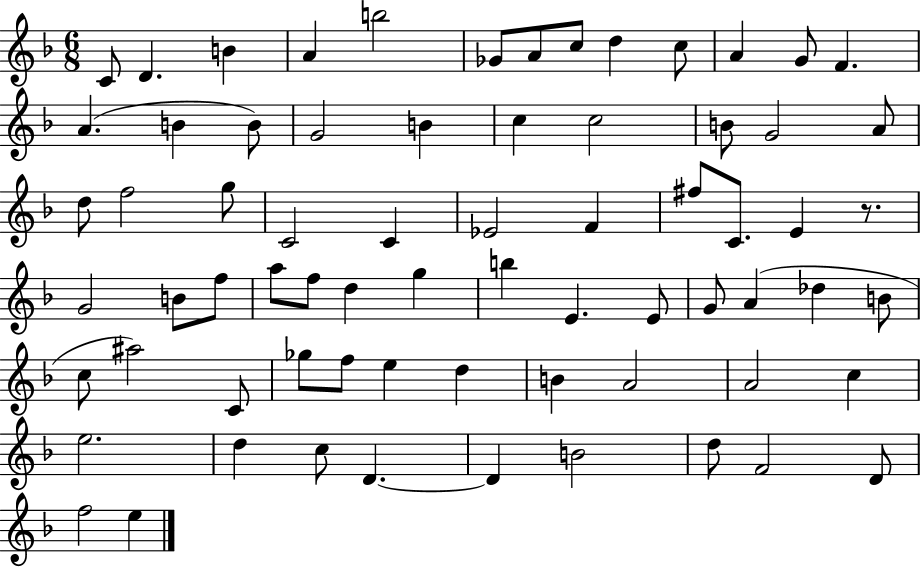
C4/e D4/q. B4/q A4/q B5/h Gb4/e A4/e C5/e D5/q C5/e A4/q G4/e F4/q. A4/q. B4/q B4/e G4/h B4/q C5/q C5/h B4/e G4/h A4/e D5/e F5/h G5/e C4/h C4/q Eb4/h F4/q F#5/e C4/e. E4/q R/e. G4/h B4/e F5/e A5/e F5/e D5/q G5/q B5/q E4/q. E4/e G4/e A4/q Db5/q B4/e C5/e A#5/h C4/e Gb5/e F5/e E5/q D5/q B4/q A4/h A4/h C5/q E5/h. D5/q C5/e D4/q. D4/q B4/h D5/e F4/h D4/e F5/h E5/q